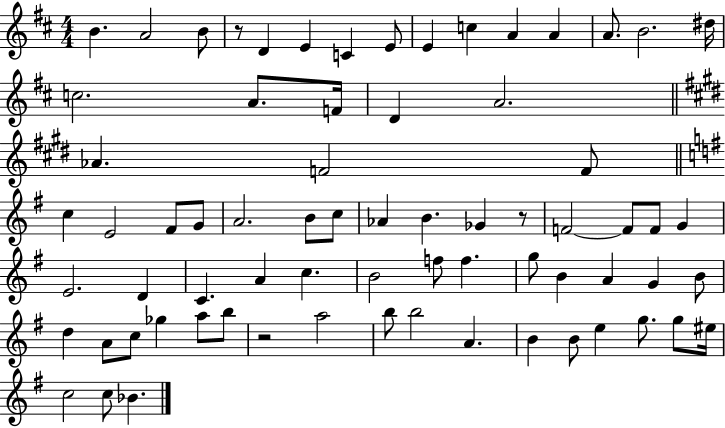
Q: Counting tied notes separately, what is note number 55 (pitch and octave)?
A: B5